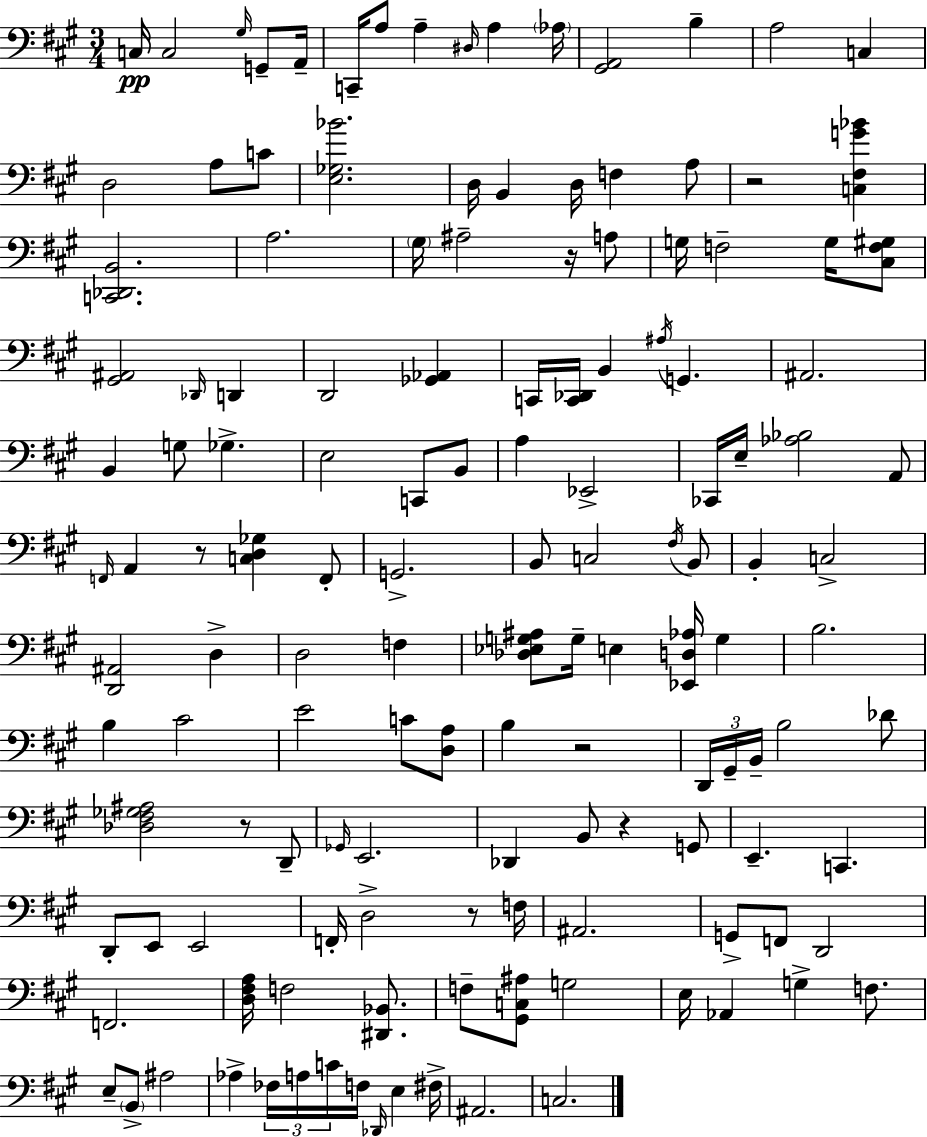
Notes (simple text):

C3/s C3/h {G#3/s} G2/e A2/s C2/s A3/e A3/q {D#3/s} A3/q Ab3/s [G#2,A2]/h B3/q A3/h C3/q D3/h A3/e C4/e [E3,Gb3,Bb4]/h. D3/s B2/q D3/s F3/q A3/e R/h [C3,F#3,G4,Bb4]/q [C2,Db2,B2]/h. A3/h. G#3/s A#3/h R/s A3/e G3/s F3/h G3/s [C#3,F3,G#3]/e [G#2,A#2]/h {Db2/s} D2/q D2/h [Gb2,Ab2]/q C2/s [C2,Db2]/s B2/q {A#3/s} G2/q. A#2/h. B2/q G3/e Gb3/q. E3/h C2/e B2/e A3/q Eb2/h Cb2/s E3/s [Ab3,Bb3]/h A2/e {F2/s} A2/q R/e [C3,D3,Gb3]/q F2/e G2/h. B2/e C3/h {F#3/s} B2/e B2/q C3/h [D2,A#2]/h D3/q D3/h F3/q [Db3,Eb3,G3,A#3]/e G3/s E3/q [Eb2,D3,Ab3]/s G3/q B3/h. B3/q C#4/h E4/h C4/e [D3,A3]/e B3/q R/h 3(D2/s G#2/s B2/s) B3/h Db4/e [Db3,F#3,Gb3,A#3]/h R/e D2/e {Gb2/s} E2/h. Db2/q B2/e R/q G2/e E2/q. C2/q. D2/e E2/e E2/h F2/s D3/h R/e F3/s A#2/h. G2/e F2/e D2/h F2/h. [D3,F#3,A3]/s F3/h [D#2,Bb2]/e. F3/e [G#2,C3,A#3]/e G3/h E3/s Ab2/q G3/q F3/e. E3/e B2/e A#3/h Ab3/q 3(Fb3/s A3/s C4/s) F3/s {Db2/s} E3/q F#3/s A#2/h. C3/h.